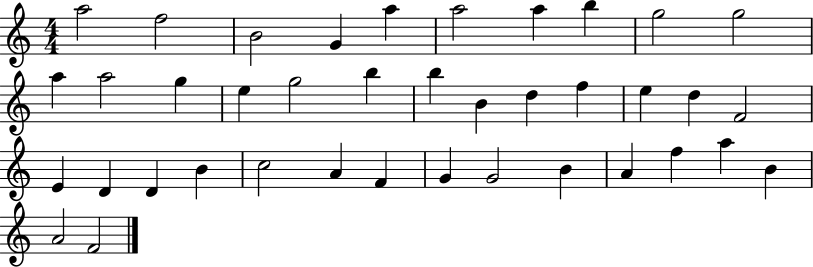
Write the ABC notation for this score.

X:1
T:
M:4/4
L:1/8
K:C
a4 f4 | B4 G2 a2 | a4 a2 b2 | g4 g4 |
a2 a4 g2 | e2 g4 b2 | b2 B2 d2 f2 | e2 d2 F4 |
E2 D2 D2 B2 | c4 A2 F2 | G2 G4 B2 | A2 f2 a2 B2 |
A4 F4 |]